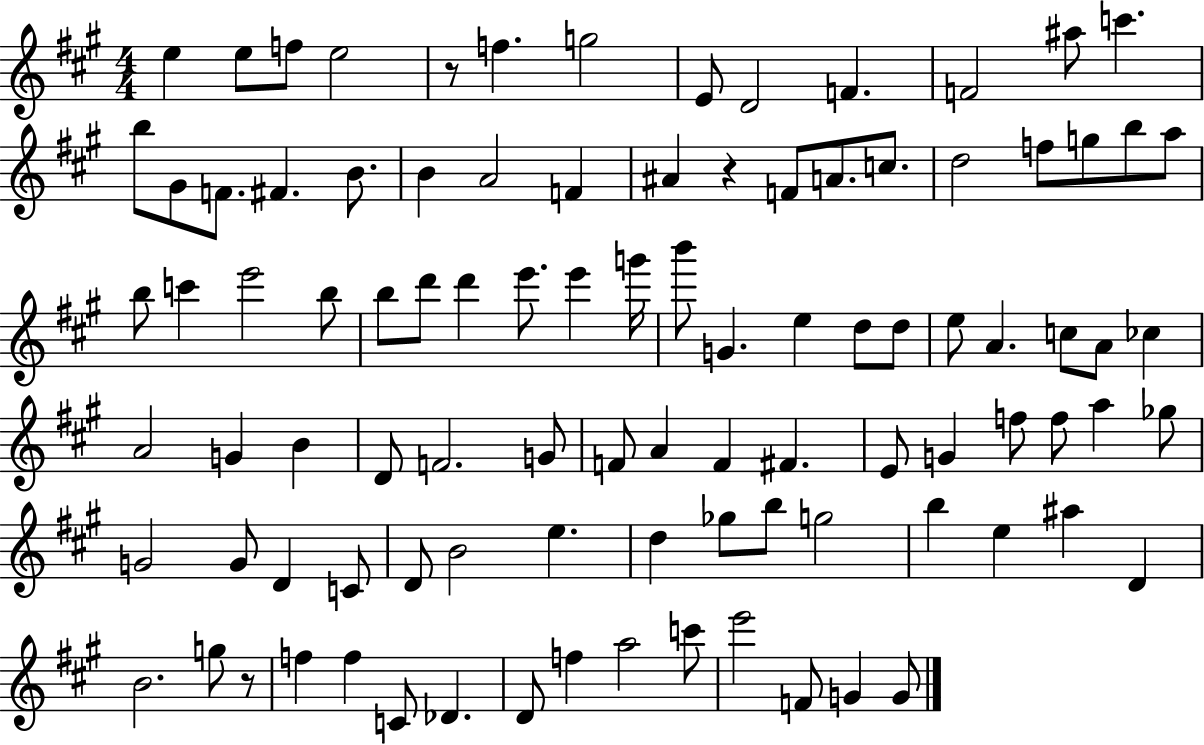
E5/q E5/e F5/e E5/h R/e F5/q. G5/h E4/e D4/h F4/q. F4/h A#5/e C6/q. B5/e G#4/e F4/e. F#4/q. B4/e. B4/q A4/h F4/q A#4/q R/q F4/e A4/e. C5/e. D5/h F5/e G5/e B5/e A5/e B5/e C6/q E6/h B5/e B5/e D6/e D6/q E6/e. E6/q G6/s B6/e G4/q. E5/q D5/e D5/e E5/e A4/q. C5/e A4/e Cb5/q A4/h G4/q B4/q D4/e F4/h. G4/e F4/e A4/q F4/q F#4/q. E4/e G4/q F5/e F5/e A5/q Gb5/e G4/h G4/e D4/q C4/e D4/e B4/h E5/q. D5/q Gb5/e B5/e G5/h B5/q E5/q A#5/q D4/q B4/h. G5/e R/e F5/q F5/q C4/e Db4/q. D4/e F5/q A5/h C6/e E6/h F4/e G4/q G4/e